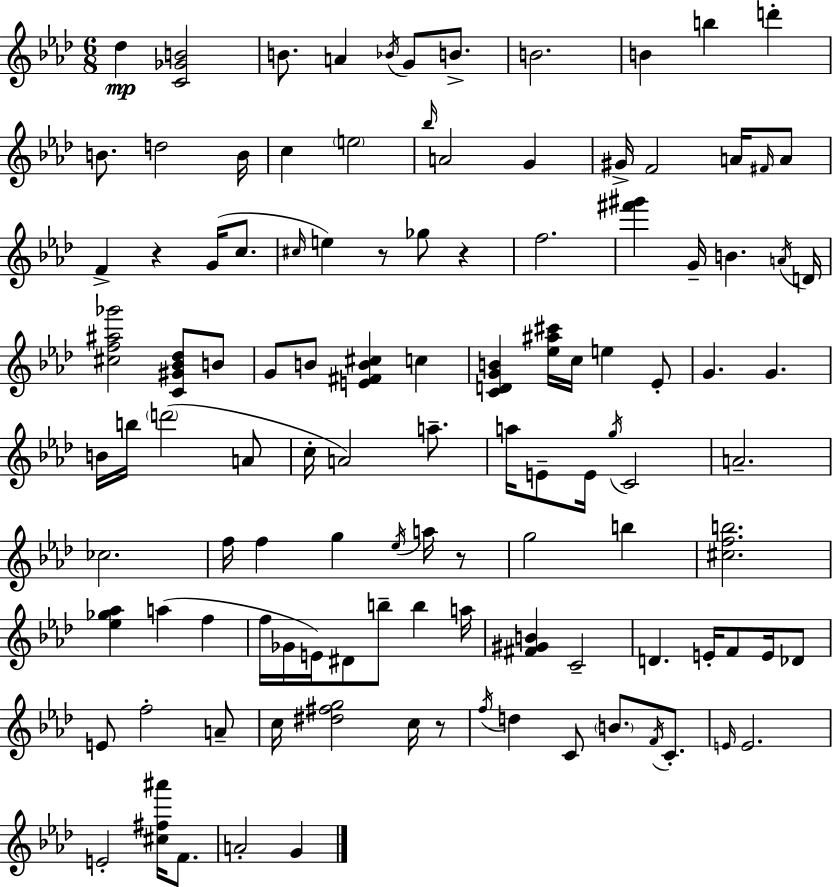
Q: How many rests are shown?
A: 5